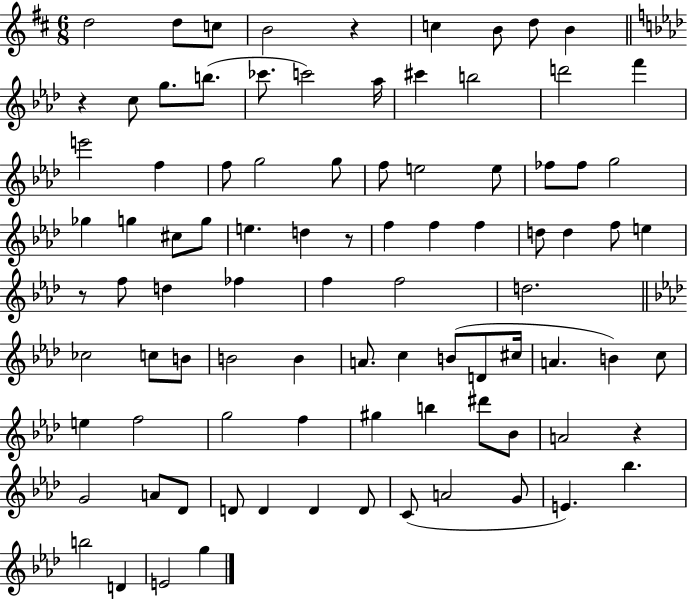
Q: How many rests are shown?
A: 5